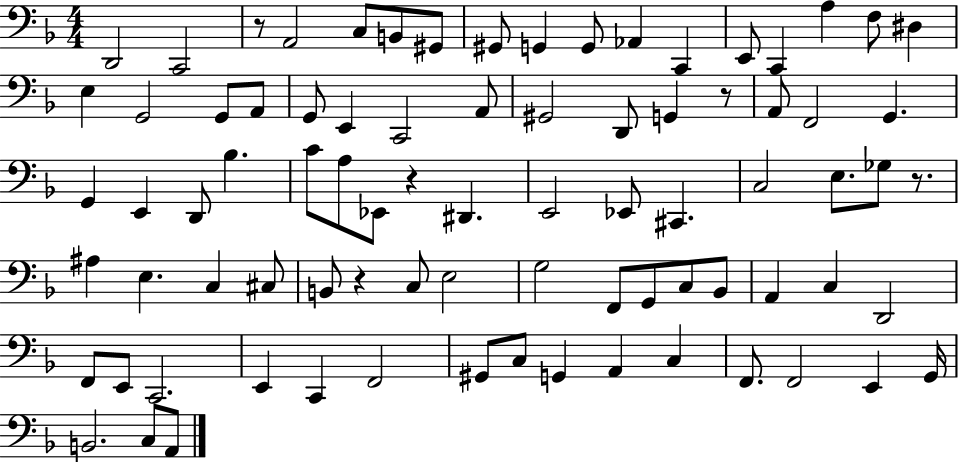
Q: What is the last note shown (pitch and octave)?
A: A2